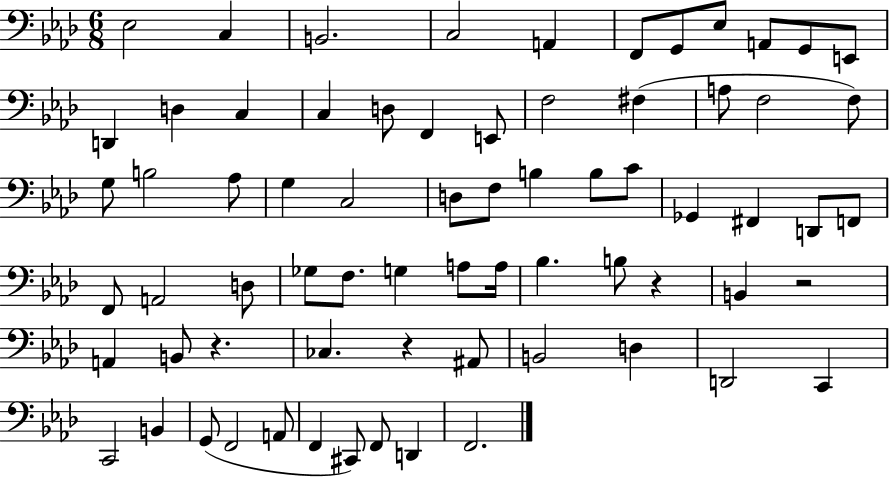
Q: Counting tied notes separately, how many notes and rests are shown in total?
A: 70